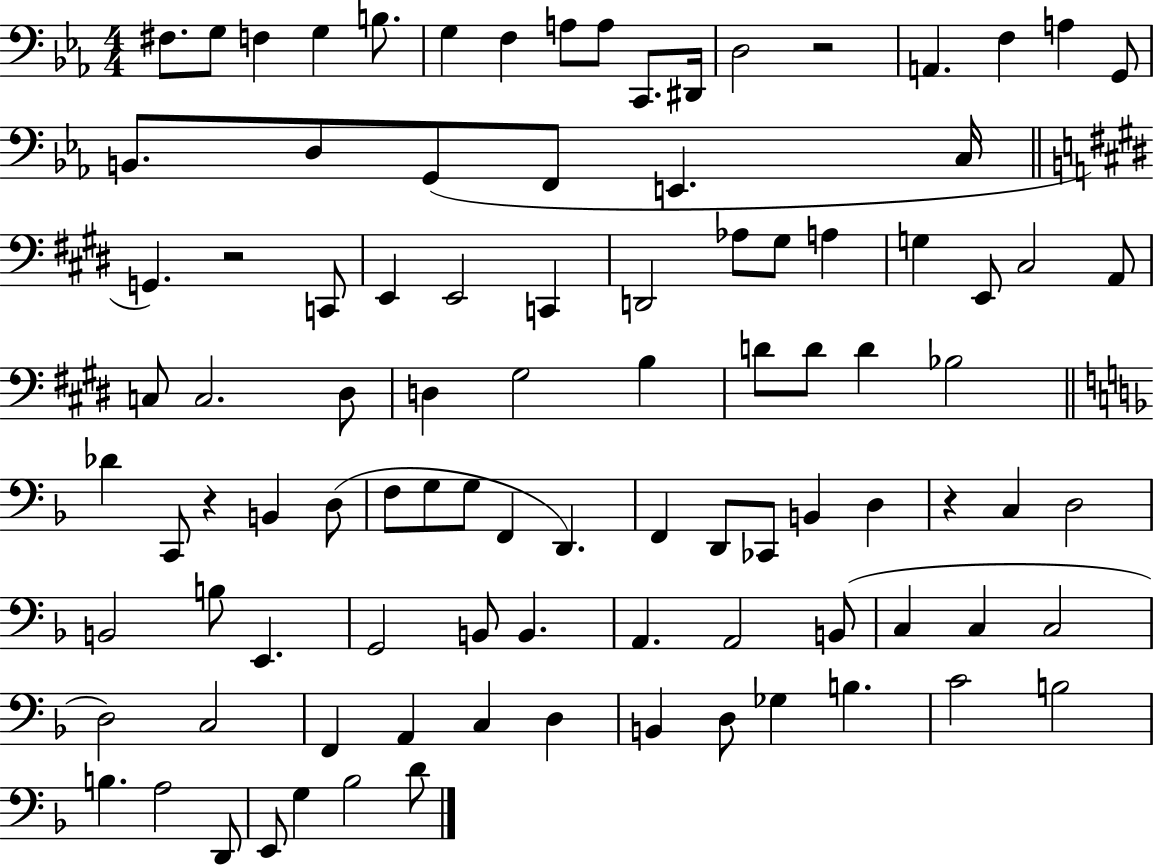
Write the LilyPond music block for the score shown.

{
  \clef bass
  \numericTimeSignature
  \time 4/4
  \key ees \major
  fis8. g8 f4 g4 b8. | g4 f4 a8 a8 c,8. dis,16 | d2 r2 | a,4. f4 a4 g,8 | \break b,8. d8 g,8( f,8 e,4. c16 | \bar "||" \break \key e \major g,4.) r2 c,8 | e,4 e,2 c,4 | d,2 aes8 gis8 a4 | g4 e,8 cis2 a,8 | \break c8 c2. dis8 | d4 gis2 b4 | d'8 d'8 d'4 bes2 | \bar "||" \break \key f \major des'4 c,8 r4 b,4 d8( | f8 g8 g8 f,4 d,4.) | f,4 d,8 ces,8 b,4 d4 | r4 c4 d2 | \break b,2 b8 e,4. | g,2 b,8 b,4. | a,4. a,2 b,8( | c4 c4 c2 | \break d2) c2 | f,4 a,4 c4 d4 | b,4 d8 ges4 b4. | c'2 b2 | \break b4. a2 d,8 | e,8 g4 bes2 d'8 | \bar "|."
}